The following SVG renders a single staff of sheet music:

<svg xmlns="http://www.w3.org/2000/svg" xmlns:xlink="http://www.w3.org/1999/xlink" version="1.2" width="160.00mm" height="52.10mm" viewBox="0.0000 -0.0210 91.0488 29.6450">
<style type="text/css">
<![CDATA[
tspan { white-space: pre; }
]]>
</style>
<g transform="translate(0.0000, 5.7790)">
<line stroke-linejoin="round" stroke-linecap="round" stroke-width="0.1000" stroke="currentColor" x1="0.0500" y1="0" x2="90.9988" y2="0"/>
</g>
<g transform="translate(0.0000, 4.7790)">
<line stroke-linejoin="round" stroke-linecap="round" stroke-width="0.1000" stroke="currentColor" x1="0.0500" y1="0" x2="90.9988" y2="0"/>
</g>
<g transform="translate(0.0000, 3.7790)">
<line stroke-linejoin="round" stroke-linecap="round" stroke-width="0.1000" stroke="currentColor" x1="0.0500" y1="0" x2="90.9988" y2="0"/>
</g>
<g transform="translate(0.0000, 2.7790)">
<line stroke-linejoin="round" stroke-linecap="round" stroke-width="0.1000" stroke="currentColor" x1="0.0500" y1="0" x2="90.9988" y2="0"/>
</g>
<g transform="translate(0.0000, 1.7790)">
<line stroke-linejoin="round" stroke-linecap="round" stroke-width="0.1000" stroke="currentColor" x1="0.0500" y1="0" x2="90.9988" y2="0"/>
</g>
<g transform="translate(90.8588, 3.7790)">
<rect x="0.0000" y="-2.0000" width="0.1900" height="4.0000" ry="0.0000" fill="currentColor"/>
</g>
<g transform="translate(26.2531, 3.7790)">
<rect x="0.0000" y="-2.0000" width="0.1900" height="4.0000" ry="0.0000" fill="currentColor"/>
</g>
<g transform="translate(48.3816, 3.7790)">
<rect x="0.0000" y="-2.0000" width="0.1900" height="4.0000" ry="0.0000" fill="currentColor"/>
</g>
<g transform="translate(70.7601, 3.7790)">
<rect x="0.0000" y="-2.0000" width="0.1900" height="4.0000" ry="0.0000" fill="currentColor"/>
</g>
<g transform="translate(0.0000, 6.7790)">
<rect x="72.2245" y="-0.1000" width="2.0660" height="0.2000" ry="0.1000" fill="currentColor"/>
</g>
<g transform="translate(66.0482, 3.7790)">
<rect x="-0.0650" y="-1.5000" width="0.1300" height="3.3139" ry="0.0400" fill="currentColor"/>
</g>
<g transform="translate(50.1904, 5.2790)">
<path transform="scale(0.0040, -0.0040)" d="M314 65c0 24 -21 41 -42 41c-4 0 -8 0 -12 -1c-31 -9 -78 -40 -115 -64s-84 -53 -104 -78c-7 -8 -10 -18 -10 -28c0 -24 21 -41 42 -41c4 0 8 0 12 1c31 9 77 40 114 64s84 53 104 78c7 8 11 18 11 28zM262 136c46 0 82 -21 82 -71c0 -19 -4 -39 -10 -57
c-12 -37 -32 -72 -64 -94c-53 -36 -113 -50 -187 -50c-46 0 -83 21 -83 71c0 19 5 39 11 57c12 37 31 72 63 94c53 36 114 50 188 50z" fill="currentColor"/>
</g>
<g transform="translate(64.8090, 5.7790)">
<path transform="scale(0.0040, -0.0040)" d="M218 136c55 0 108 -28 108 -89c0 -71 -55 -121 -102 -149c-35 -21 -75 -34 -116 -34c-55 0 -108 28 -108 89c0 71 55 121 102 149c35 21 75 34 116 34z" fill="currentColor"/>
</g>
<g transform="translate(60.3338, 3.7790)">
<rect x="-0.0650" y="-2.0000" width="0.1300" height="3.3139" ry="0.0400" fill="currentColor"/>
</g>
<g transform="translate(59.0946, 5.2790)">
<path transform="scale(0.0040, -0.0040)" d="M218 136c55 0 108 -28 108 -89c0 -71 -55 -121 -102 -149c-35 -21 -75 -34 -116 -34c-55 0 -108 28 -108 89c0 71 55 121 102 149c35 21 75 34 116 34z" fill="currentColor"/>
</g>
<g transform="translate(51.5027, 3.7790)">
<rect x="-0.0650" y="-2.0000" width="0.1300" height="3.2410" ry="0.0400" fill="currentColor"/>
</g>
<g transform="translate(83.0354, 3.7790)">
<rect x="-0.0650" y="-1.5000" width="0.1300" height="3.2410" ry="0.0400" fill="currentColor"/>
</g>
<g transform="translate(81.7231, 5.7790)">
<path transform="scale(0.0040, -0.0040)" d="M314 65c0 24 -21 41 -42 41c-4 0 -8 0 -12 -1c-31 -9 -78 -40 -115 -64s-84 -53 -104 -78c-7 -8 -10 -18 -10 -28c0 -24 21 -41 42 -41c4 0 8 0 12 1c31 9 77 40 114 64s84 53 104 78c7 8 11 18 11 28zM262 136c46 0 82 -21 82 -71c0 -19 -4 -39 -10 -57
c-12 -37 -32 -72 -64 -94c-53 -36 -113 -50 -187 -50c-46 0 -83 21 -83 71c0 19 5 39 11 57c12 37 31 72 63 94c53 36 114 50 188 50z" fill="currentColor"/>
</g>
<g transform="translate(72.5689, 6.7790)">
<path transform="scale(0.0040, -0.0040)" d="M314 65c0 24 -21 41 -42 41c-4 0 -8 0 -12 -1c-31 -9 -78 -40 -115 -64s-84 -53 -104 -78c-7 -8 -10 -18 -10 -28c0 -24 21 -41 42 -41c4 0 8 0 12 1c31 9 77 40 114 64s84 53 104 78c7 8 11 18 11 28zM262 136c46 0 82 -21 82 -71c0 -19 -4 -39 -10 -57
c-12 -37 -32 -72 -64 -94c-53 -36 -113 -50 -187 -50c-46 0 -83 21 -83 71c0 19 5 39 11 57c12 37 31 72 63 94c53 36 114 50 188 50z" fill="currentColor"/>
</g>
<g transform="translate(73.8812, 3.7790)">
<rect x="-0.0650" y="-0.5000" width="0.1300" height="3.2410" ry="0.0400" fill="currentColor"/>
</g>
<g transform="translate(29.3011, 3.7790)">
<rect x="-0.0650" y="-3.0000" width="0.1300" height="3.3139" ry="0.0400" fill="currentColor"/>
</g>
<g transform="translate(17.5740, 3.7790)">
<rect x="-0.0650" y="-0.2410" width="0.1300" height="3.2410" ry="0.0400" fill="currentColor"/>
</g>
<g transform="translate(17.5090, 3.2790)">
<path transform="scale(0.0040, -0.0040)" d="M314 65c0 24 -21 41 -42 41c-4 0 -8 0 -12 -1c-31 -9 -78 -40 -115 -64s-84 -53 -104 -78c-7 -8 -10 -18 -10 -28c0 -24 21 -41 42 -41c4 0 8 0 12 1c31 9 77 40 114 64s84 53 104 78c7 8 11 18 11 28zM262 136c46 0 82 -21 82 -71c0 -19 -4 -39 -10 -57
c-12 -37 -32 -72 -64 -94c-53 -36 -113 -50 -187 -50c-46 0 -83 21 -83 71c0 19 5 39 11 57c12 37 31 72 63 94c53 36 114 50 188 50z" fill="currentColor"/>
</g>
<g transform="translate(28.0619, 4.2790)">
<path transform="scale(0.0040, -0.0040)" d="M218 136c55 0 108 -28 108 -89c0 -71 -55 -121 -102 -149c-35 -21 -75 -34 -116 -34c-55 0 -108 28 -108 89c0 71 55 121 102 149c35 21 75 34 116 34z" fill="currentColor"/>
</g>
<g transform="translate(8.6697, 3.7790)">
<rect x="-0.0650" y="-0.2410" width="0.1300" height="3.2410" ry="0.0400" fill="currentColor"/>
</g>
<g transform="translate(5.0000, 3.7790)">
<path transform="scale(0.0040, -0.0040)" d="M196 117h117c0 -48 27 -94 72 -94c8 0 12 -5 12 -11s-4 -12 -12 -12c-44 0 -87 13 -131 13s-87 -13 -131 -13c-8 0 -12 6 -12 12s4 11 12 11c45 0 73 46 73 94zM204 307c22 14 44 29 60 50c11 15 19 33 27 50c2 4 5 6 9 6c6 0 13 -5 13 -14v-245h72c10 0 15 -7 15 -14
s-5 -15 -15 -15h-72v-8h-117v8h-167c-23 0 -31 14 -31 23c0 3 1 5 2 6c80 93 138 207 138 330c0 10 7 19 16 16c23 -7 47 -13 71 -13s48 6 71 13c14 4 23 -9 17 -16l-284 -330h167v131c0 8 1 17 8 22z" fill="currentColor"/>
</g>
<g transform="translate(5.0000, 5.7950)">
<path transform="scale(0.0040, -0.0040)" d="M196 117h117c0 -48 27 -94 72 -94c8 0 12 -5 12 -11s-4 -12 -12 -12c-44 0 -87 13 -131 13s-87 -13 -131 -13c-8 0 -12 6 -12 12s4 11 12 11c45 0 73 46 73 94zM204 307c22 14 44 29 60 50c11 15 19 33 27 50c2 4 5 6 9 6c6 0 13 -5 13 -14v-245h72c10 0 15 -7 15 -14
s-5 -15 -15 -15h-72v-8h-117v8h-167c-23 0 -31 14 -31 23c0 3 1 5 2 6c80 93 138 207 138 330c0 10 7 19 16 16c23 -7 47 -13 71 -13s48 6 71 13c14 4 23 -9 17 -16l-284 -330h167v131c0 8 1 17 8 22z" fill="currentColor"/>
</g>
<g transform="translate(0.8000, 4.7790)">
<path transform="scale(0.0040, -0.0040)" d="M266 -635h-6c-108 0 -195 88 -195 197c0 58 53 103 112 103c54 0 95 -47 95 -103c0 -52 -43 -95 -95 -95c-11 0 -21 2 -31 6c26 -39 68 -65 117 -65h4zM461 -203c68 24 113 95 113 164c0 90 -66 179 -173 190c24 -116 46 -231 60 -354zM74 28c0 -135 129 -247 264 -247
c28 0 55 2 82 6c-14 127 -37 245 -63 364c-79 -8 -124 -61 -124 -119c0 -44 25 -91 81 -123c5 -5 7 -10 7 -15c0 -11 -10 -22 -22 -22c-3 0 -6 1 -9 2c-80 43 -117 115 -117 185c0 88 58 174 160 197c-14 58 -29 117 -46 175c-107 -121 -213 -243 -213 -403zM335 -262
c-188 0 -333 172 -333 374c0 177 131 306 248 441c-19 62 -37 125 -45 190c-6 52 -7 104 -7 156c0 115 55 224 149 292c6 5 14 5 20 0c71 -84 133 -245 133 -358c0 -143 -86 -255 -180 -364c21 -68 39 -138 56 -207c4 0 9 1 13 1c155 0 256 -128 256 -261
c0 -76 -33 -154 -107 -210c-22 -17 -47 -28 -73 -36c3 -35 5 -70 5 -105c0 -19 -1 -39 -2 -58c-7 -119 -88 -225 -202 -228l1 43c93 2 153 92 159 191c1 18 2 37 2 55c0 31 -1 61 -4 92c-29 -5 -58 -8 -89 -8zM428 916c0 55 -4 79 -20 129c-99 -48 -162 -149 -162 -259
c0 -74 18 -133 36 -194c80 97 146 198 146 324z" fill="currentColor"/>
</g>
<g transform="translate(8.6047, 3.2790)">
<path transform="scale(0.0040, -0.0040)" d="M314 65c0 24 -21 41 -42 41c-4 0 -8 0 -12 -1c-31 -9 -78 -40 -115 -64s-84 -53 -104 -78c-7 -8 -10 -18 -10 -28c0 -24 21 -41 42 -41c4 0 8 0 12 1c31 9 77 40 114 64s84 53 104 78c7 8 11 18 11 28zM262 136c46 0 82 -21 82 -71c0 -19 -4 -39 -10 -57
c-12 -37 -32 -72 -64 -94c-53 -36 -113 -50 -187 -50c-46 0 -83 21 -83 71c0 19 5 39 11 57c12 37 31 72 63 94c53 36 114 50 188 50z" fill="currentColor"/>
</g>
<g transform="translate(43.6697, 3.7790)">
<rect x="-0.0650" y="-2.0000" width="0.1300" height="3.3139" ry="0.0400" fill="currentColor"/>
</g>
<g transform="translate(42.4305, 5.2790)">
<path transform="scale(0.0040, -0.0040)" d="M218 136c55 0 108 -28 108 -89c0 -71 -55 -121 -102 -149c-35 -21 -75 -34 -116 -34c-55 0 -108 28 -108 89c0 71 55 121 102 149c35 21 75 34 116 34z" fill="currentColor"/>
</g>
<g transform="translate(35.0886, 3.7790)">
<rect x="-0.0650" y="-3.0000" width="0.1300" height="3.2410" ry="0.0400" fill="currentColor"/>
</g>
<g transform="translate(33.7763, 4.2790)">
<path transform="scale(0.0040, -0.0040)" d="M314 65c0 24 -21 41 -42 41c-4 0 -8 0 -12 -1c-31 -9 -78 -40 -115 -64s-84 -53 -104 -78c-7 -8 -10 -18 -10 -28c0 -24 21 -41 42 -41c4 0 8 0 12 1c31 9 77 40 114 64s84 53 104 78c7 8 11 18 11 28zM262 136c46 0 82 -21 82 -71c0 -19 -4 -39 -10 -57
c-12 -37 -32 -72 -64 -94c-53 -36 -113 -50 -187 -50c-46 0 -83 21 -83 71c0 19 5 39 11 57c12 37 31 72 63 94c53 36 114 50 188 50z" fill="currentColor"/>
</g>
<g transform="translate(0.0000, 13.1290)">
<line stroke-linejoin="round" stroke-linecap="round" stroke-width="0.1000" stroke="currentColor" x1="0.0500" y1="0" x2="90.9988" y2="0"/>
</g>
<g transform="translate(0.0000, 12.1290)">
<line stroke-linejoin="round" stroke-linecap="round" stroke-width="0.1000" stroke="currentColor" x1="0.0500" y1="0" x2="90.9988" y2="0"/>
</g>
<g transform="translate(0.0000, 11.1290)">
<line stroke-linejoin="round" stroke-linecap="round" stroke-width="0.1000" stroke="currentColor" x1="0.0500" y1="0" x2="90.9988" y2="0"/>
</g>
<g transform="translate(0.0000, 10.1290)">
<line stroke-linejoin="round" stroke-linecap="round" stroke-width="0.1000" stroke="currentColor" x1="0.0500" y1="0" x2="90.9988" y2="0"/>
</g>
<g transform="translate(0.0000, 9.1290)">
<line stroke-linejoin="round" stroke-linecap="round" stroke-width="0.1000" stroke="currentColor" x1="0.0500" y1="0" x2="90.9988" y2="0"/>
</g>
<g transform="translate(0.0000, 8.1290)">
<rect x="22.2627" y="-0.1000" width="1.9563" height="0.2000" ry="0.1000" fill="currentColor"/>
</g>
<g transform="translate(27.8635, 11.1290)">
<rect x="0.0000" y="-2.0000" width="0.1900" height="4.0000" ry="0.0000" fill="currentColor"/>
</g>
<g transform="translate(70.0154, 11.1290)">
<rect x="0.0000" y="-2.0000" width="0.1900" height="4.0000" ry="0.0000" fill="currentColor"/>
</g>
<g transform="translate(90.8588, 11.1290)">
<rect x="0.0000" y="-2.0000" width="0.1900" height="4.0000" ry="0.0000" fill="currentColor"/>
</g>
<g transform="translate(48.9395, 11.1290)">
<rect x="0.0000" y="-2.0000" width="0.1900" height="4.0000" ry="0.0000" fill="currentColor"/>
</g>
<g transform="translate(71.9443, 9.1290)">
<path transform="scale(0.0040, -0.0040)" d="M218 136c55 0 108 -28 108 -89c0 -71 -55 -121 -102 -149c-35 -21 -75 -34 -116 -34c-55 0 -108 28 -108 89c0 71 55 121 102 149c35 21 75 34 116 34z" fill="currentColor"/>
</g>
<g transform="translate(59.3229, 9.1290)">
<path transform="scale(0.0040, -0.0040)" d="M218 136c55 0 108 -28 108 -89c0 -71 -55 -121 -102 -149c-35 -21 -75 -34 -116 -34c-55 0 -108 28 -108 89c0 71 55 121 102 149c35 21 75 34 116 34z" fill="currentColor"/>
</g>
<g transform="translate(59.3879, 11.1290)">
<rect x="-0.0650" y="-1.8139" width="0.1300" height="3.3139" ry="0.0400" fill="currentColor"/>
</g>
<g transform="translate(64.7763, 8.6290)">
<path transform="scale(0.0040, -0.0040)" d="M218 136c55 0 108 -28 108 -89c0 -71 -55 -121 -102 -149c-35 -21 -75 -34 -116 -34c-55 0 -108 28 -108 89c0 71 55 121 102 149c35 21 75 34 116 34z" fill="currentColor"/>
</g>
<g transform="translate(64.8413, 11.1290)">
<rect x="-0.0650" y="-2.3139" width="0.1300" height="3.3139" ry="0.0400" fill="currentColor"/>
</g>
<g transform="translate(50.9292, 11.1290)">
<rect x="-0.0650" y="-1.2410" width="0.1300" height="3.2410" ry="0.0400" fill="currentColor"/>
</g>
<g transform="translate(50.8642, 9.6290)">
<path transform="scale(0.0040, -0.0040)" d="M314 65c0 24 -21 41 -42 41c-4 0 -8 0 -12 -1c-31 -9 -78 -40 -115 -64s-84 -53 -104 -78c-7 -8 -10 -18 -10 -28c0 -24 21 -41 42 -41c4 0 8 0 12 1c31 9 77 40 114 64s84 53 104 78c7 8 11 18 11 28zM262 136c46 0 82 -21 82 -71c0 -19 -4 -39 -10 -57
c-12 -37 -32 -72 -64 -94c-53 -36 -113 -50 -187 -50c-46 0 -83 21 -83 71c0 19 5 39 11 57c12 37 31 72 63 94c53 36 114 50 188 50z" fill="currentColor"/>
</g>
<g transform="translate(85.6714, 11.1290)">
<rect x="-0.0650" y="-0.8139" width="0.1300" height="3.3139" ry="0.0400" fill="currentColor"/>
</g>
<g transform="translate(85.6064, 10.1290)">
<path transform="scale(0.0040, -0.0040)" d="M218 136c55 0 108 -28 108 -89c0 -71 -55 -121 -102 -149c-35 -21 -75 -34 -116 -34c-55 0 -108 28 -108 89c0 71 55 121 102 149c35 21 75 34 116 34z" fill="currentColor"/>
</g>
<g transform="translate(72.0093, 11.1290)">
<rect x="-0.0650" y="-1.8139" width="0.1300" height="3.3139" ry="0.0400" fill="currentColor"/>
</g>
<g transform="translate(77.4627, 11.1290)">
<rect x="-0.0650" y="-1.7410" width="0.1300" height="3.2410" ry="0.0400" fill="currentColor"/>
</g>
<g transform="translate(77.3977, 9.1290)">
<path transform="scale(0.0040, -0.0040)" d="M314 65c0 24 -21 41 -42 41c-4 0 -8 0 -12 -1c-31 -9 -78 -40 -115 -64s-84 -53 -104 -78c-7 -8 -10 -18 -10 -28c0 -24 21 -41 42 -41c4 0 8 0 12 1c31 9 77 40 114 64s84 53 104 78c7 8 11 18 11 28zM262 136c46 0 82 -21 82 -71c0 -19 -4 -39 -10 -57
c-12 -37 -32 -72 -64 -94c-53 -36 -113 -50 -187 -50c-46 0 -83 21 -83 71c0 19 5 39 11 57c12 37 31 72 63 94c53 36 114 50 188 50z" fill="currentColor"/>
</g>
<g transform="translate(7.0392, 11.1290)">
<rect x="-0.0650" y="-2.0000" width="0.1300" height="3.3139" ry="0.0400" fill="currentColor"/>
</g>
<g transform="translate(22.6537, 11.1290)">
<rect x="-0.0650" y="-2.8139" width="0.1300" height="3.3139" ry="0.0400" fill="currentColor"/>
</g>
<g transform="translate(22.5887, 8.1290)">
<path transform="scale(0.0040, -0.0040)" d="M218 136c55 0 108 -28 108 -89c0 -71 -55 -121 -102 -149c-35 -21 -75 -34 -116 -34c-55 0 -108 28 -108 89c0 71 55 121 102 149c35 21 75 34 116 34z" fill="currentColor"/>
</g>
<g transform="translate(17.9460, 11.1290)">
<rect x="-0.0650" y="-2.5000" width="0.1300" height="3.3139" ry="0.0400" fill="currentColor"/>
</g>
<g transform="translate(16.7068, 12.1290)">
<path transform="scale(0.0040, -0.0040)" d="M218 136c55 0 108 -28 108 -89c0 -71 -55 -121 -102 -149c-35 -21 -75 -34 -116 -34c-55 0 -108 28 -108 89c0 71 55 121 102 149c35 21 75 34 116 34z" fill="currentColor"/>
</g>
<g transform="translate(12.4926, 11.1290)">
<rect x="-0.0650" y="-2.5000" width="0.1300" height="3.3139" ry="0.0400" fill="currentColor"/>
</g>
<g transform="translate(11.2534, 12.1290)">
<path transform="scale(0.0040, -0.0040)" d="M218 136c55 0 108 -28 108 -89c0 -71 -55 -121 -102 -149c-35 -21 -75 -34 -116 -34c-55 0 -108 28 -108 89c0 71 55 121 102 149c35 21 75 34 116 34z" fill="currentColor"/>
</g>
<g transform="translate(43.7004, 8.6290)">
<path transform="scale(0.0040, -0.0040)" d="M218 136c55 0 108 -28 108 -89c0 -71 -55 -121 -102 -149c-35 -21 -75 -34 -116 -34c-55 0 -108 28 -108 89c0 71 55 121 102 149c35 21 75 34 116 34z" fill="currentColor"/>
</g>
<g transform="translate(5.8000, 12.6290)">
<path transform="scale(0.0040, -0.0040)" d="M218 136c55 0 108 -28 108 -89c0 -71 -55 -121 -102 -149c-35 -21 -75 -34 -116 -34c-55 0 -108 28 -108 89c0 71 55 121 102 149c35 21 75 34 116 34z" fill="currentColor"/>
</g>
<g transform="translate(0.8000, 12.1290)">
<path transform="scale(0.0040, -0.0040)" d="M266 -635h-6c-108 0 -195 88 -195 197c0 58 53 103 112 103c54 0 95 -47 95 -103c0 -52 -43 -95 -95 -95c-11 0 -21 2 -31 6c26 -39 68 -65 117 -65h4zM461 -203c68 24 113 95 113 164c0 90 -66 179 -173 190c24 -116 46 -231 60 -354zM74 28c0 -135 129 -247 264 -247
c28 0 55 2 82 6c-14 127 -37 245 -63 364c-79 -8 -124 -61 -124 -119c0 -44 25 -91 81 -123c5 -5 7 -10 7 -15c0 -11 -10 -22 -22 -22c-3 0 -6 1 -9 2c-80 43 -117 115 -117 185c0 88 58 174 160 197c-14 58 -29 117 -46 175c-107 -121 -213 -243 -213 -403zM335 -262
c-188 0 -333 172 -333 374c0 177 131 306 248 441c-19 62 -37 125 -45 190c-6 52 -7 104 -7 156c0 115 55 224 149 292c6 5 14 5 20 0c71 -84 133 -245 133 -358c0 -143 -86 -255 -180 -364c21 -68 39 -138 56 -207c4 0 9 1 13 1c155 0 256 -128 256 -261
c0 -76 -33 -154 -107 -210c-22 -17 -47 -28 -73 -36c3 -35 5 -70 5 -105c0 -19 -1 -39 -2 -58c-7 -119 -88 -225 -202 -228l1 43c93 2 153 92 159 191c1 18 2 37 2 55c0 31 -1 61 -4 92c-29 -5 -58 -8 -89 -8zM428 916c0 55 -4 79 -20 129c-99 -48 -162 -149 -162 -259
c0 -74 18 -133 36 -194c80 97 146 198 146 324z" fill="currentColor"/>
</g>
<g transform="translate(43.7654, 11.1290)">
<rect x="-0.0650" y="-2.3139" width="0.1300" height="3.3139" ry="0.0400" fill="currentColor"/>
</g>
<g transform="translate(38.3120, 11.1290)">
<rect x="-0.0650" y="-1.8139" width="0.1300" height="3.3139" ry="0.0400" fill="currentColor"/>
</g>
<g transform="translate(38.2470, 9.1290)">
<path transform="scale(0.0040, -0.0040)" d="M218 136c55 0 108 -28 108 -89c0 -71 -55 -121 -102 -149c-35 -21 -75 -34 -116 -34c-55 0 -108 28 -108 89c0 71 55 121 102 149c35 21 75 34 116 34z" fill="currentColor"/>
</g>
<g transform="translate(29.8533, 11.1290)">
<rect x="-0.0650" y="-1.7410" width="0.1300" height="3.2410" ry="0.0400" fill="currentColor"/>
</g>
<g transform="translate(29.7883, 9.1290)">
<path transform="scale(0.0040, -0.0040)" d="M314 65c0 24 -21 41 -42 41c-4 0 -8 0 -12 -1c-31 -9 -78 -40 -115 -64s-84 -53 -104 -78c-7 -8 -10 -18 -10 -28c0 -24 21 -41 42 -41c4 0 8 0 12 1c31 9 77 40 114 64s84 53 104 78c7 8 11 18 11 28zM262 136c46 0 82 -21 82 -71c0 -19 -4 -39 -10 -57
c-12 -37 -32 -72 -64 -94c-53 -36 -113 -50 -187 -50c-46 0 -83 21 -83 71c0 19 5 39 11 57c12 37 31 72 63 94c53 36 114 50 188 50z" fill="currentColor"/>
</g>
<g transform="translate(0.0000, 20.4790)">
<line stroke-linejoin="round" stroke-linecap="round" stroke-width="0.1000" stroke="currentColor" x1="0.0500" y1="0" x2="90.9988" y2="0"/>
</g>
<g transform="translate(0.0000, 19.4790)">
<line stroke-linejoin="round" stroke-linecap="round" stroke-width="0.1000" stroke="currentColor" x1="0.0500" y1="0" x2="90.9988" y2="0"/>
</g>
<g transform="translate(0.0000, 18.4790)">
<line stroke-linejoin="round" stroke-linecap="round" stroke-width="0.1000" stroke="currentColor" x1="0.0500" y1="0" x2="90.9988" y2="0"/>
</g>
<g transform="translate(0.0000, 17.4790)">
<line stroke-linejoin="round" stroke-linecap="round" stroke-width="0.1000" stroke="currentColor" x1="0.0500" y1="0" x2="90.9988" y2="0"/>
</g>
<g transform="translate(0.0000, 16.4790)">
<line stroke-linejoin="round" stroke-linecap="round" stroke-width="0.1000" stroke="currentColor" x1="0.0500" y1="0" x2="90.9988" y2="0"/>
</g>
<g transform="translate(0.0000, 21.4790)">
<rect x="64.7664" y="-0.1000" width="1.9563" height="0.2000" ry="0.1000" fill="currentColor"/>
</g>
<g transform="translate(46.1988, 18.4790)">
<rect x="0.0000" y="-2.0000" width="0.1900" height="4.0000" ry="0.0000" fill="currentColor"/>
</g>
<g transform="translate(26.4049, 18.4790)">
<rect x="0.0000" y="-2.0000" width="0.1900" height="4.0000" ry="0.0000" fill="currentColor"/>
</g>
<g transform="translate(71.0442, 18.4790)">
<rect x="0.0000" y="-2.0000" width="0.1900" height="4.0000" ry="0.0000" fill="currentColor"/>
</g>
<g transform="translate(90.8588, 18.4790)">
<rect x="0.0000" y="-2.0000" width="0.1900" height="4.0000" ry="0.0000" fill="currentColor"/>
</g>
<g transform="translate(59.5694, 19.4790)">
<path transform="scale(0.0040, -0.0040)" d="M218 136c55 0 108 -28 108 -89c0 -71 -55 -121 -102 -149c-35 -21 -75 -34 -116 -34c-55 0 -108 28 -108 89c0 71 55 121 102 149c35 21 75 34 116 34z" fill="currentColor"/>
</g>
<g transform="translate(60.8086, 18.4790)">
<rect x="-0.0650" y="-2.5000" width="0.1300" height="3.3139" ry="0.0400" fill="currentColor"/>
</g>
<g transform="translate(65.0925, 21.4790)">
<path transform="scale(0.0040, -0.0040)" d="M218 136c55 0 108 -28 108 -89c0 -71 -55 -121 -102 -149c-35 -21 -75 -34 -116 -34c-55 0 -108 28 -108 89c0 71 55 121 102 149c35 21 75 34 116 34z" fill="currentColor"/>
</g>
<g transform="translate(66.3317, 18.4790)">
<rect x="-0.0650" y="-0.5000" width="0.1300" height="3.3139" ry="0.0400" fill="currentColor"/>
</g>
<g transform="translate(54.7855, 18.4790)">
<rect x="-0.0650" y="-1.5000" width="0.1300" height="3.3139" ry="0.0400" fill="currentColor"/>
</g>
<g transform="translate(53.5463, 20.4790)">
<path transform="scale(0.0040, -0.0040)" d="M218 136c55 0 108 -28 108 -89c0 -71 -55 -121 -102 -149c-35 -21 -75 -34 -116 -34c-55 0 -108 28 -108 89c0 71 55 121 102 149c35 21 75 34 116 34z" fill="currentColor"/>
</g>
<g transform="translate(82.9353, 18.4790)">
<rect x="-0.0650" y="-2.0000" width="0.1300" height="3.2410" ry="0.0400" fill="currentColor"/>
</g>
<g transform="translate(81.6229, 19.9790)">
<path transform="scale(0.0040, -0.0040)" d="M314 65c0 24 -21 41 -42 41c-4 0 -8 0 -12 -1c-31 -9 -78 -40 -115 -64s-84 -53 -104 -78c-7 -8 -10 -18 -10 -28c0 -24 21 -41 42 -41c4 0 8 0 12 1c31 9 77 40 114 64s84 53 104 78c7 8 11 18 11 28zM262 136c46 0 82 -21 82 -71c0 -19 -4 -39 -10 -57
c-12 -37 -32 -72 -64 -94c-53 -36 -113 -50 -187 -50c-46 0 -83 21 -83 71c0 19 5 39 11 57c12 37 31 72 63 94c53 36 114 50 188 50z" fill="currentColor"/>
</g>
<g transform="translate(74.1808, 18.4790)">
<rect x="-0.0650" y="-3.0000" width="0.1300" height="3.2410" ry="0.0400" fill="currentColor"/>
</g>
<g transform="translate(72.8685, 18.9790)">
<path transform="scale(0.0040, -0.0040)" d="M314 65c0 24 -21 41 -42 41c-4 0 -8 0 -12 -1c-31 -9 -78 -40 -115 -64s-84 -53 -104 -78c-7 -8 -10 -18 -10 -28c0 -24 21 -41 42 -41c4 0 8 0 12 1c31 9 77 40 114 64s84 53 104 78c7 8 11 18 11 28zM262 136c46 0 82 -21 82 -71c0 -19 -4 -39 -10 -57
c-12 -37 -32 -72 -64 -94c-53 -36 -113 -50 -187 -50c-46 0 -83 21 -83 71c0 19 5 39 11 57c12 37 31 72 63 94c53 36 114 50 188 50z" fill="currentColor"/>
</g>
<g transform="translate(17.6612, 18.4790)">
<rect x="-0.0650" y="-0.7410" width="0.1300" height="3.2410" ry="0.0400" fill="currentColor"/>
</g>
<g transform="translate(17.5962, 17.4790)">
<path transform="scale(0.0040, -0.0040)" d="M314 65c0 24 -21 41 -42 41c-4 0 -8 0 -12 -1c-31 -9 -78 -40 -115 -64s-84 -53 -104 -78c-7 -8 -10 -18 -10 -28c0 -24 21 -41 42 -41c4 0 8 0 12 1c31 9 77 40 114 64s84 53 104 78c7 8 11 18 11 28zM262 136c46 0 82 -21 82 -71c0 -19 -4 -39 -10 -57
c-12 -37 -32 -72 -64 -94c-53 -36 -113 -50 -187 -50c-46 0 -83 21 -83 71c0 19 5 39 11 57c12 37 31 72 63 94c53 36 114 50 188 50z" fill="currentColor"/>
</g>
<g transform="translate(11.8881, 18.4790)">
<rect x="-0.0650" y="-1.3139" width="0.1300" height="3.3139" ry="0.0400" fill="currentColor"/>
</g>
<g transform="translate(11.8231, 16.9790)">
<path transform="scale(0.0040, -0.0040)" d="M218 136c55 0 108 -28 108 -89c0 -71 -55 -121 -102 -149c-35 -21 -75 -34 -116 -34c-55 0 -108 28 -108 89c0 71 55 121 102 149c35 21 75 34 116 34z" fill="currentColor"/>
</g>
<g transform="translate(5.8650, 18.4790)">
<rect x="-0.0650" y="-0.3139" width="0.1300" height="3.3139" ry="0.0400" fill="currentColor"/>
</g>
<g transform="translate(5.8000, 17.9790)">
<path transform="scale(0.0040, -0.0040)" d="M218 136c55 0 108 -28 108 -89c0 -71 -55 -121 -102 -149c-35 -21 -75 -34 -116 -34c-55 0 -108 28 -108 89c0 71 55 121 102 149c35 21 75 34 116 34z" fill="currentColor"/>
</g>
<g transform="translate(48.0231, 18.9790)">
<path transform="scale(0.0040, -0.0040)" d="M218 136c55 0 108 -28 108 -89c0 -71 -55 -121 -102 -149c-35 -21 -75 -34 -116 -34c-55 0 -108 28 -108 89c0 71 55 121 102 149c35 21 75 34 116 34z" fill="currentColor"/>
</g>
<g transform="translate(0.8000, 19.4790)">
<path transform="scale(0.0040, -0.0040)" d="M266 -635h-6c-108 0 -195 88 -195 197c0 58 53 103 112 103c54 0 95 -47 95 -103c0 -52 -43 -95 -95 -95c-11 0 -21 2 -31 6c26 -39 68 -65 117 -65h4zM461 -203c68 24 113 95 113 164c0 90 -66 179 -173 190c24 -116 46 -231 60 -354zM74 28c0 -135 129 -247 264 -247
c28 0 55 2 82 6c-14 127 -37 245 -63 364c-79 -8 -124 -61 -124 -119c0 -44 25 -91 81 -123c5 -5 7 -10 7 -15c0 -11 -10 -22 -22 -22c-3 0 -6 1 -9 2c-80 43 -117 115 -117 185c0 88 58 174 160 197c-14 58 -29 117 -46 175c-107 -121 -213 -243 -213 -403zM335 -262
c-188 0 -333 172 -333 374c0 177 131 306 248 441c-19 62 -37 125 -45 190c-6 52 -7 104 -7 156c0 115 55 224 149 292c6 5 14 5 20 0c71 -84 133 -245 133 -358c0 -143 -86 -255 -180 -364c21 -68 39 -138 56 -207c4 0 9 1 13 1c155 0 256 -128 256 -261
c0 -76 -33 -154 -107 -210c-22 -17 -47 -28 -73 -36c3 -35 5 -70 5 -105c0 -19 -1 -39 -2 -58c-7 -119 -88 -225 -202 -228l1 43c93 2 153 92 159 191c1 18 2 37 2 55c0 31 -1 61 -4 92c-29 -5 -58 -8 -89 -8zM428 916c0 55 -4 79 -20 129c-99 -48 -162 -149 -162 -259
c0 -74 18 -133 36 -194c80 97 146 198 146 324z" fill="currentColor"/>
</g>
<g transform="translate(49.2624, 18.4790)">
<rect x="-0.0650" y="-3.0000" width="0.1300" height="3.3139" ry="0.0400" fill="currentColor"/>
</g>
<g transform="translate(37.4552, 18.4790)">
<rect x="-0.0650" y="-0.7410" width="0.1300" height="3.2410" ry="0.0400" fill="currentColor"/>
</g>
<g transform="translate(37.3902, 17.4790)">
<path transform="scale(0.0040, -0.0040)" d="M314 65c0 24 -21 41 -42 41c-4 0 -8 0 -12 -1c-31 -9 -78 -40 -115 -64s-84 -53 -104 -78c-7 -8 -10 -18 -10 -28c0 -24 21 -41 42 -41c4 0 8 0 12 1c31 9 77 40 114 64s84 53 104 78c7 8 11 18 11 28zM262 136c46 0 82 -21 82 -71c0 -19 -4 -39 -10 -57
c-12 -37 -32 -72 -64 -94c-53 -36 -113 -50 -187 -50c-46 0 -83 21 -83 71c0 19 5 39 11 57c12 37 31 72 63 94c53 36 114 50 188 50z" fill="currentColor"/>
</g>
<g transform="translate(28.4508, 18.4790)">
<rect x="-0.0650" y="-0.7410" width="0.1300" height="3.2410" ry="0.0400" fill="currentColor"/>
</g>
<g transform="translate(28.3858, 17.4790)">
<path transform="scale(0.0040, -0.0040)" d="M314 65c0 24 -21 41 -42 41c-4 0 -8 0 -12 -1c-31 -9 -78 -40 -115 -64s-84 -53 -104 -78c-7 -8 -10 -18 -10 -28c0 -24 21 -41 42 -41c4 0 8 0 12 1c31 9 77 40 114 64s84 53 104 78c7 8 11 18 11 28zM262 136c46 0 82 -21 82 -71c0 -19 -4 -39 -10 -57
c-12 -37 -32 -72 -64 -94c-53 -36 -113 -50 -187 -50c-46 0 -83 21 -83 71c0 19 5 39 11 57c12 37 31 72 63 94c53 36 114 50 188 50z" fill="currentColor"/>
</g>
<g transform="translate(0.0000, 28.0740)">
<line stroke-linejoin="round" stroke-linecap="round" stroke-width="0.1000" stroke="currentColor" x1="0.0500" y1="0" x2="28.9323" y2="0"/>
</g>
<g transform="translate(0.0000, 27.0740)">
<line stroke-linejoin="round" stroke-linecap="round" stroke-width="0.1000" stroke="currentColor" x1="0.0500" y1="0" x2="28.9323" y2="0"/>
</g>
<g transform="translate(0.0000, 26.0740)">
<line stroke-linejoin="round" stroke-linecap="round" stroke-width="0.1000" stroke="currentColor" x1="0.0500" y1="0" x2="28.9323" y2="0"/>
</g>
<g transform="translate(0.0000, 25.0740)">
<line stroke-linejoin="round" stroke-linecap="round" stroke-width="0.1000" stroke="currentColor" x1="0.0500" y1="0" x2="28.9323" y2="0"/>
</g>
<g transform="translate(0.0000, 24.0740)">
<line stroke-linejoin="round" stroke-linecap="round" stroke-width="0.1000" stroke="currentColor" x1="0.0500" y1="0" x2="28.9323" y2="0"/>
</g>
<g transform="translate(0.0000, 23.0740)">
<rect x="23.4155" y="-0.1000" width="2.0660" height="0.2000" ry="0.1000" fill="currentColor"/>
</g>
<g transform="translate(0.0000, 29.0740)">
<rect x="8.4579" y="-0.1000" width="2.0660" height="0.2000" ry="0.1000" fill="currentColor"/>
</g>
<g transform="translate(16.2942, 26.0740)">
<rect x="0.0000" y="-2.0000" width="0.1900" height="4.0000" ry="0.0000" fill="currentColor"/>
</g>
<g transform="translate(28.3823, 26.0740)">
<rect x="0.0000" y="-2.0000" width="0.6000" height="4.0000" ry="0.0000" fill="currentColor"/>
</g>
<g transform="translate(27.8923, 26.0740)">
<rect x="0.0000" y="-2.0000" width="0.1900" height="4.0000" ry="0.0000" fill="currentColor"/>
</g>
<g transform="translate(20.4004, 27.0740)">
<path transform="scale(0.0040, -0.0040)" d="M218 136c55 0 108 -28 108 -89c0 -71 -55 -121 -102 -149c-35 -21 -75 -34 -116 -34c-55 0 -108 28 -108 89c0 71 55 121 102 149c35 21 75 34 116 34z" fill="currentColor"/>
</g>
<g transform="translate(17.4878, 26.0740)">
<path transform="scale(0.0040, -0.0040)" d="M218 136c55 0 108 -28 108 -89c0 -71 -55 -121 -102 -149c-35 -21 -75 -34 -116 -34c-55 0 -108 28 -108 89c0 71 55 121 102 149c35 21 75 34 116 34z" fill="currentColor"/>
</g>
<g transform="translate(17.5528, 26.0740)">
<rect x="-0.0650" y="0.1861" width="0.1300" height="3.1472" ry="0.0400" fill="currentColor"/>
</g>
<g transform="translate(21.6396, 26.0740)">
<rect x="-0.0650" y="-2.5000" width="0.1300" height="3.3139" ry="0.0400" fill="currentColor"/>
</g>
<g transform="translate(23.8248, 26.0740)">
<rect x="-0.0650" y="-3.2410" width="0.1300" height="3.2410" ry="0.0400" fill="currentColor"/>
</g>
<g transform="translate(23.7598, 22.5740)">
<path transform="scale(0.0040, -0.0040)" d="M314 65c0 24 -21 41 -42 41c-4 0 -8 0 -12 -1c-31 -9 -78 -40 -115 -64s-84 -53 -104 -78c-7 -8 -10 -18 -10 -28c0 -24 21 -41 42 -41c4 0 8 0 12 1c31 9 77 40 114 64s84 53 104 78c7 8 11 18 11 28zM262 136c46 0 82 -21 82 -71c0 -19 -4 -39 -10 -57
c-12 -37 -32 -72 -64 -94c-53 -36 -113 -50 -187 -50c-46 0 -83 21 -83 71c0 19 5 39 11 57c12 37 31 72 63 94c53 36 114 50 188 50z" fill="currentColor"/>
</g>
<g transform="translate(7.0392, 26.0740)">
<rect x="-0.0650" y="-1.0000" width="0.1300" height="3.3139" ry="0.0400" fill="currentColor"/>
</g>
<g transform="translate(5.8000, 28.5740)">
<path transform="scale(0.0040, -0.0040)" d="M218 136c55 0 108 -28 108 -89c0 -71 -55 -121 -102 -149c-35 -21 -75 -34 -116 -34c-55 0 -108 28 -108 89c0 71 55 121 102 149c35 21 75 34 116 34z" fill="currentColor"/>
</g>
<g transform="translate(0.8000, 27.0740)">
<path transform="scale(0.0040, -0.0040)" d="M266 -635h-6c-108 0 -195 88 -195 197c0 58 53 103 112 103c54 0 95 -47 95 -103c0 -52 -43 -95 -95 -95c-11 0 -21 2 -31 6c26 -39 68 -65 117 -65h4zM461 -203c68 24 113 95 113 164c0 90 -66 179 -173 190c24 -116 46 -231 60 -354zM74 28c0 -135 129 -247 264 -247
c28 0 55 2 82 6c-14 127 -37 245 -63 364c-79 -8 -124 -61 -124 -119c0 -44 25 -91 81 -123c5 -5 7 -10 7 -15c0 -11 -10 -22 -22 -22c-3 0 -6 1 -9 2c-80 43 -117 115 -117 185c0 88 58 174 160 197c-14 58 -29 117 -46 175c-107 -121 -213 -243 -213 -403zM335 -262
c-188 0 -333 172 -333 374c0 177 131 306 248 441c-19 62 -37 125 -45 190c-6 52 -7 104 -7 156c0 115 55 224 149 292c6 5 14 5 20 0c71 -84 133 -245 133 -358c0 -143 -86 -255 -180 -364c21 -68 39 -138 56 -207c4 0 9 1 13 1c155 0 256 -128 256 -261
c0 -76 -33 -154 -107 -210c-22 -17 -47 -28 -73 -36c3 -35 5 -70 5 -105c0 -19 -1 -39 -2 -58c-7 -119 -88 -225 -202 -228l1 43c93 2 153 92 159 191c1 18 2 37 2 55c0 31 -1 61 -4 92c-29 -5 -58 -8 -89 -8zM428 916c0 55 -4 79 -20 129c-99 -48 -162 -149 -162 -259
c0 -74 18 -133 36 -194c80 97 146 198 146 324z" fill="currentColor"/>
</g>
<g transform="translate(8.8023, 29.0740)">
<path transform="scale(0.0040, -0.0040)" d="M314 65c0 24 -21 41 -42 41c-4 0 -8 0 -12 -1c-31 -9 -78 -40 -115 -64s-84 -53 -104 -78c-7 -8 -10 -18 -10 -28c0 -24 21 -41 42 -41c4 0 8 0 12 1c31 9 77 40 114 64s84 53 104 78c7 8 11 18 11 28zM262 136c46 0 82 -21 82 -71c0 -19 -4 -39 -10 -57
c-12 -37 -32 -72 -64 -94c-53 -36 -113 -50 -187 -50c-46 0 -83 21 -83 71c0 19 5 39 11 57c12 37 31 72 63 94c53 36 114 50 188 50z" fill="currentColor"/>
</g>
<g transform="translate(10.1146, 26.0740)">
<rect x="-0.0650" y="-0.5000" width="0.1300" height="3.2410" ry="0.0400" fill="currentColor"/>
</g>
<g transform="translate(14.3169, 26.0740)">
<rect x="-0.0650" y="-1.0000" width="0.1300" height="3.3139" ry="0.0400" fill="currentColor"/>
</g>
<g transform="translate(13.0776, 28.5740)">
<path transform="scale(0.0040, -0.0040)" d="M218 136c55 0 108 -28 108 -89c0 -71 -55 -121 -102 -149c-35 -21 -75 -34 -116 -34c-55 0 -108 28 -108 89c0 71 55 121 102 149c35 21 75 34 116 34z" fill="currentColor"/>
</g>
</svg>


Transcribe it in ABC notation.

X:1
T:
M:4/4
L:1/8
K:C
c4 c4 | A2 A4 F2 | F4 F2 E2 | C4 E4 |
F2 G2 G2 a2 | f4 f2 g2 | e4 f2 g2 | f2 f4 d2 |
c2 e2 d4 | d4 d4 | A2 E2 G2 C2 | A4 F4 |
D2 C4 D2 | B2 G2 b4 |]